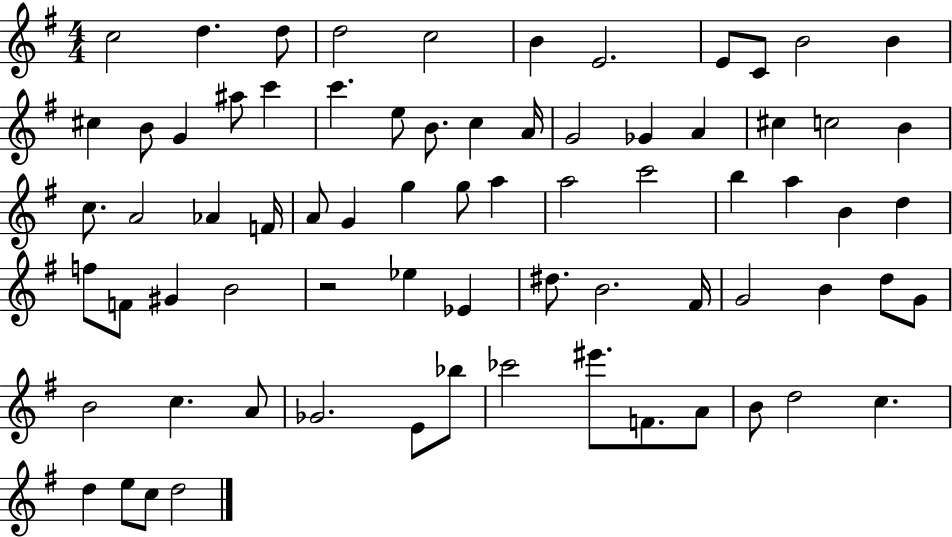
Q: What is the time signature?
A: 4/4